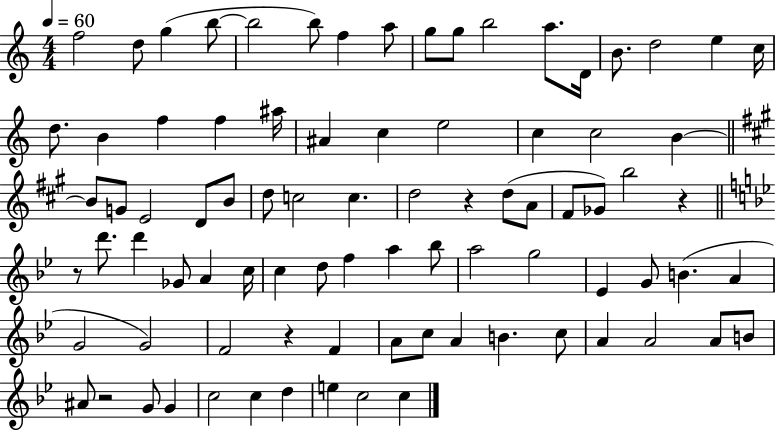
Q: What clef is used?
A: treble